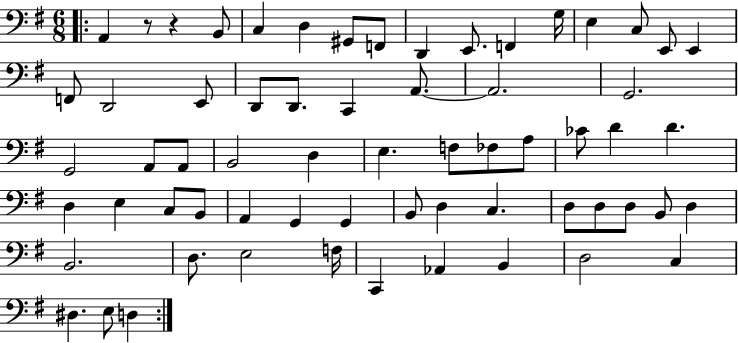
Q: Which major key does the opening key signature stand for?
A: G major